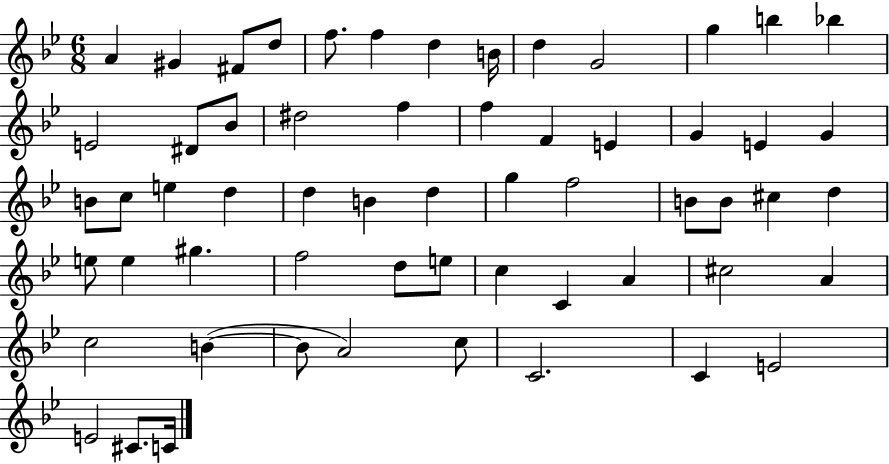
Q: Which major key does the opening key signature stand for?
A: Bb major